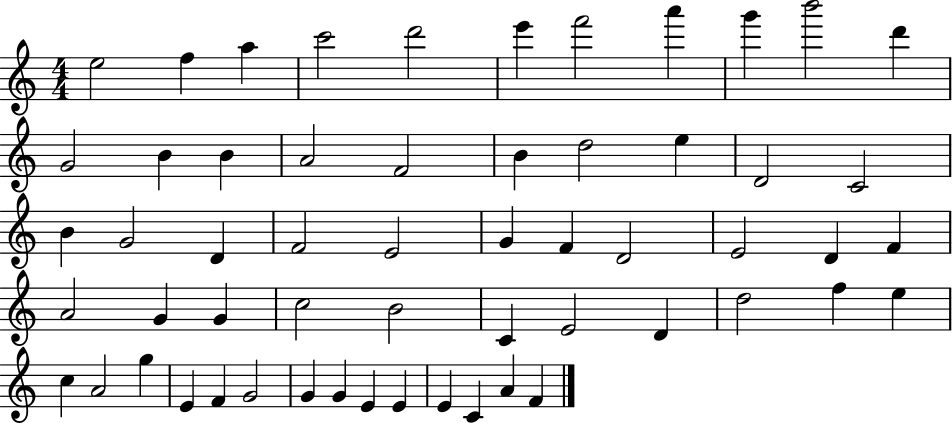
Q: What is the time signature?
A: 4/4